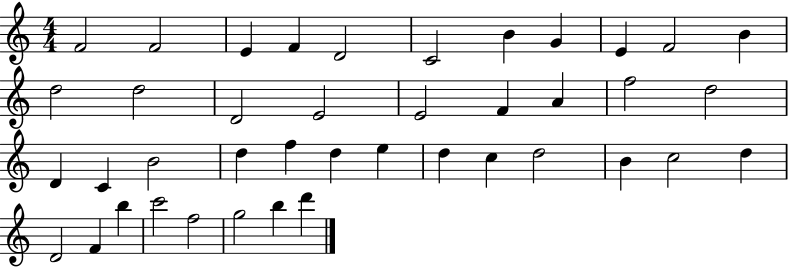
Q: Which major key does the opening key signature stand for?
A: C major